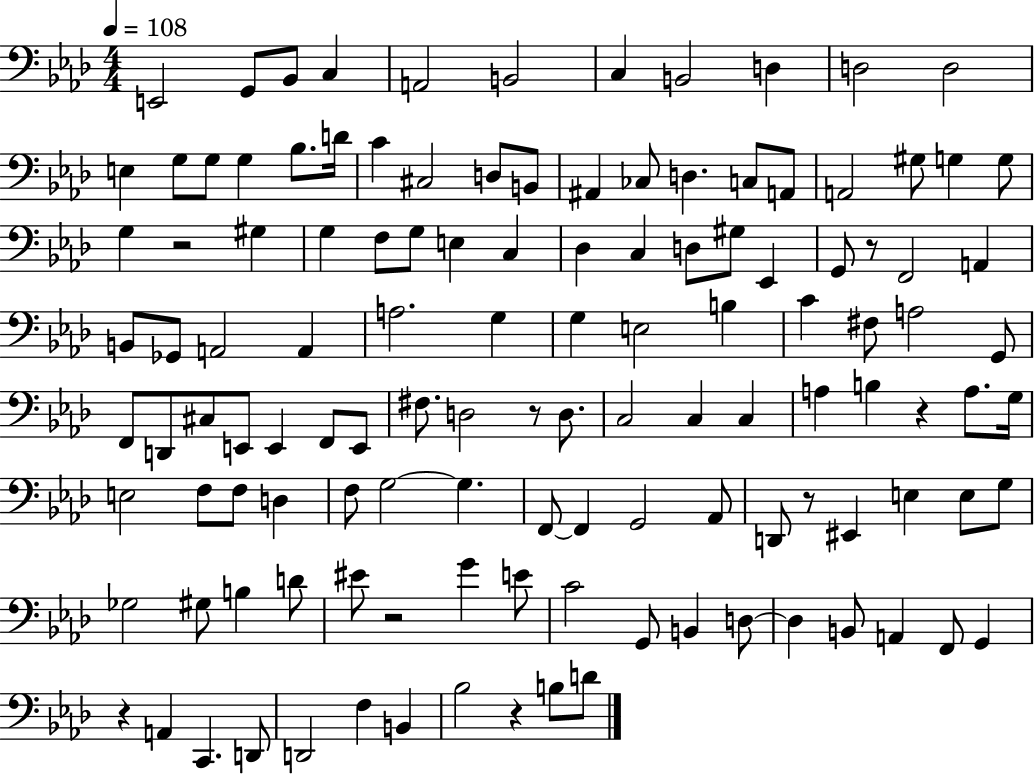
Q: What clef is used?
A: bass